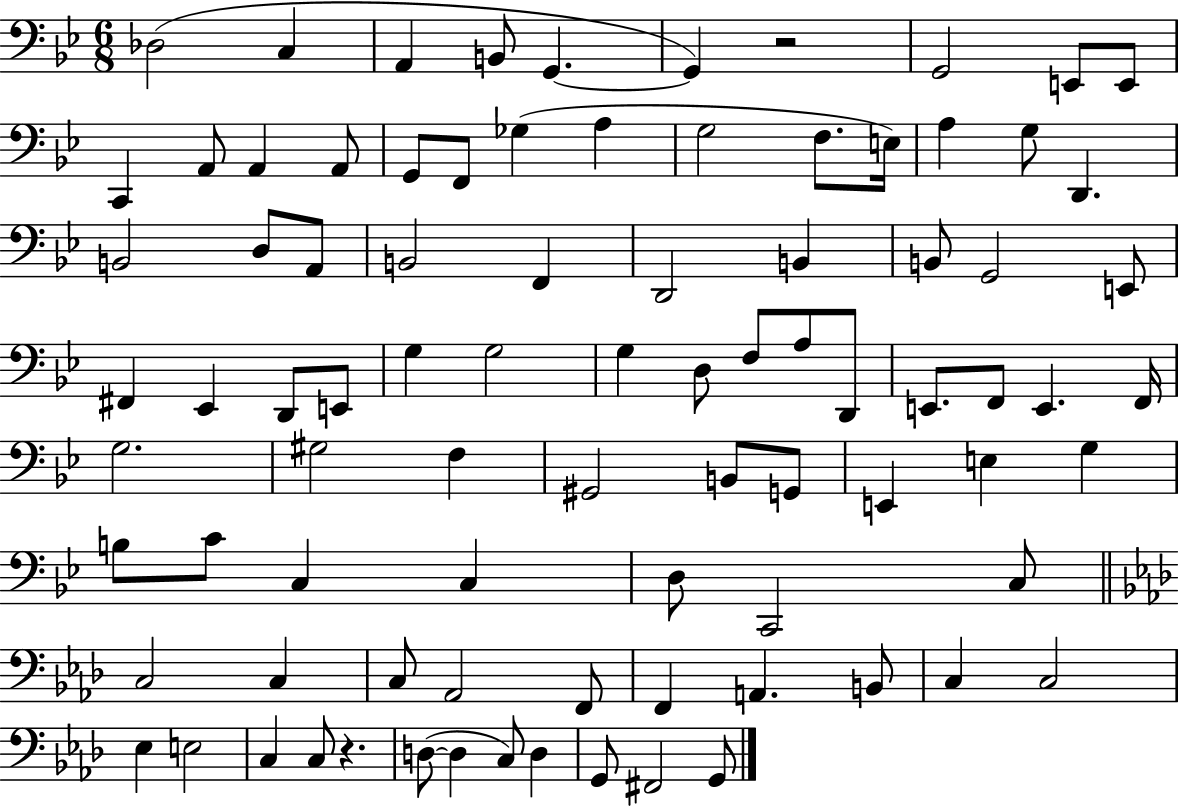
{
  \clef bass
  \numericTimeSignature
  \time 6/8
  \key bes \major
  des2( c4 | a,4 b,8 g,4.~ | g,4) r2 | g,2 e,8 e,8 | \break c,4 a,8 a,4 a,8 | g,8 f,8 ges4( a4 | g2 f8. e16) | a4 g8 d,4. | \break b,2 d8 a,8 | b,2 f,4 | d,2 b,4 | b,8 g,2 e,8 | \break fis,4 ees,4 d,8 e,8 | g4 g2 | g4 d8 f8 a8 d,8 | e,8. f,8 e,4. f,16 | \break g2. | gis2 f4 | gis,2 b,8 g,8 | e,4 e4 g4 | \break b8 c'8 c4 c4 | d8 c,2 c8 | \bar "||" \break \key f \minor c2 c4 | c8 aes,2 f,8 | f,4 a,4. b,8 | c4 c2 | \break ees4 e2 | c4 c8 r4. | d8~( d4 c8) d4 | g,8 fis,2 g,8 | \break \bar "|."
}